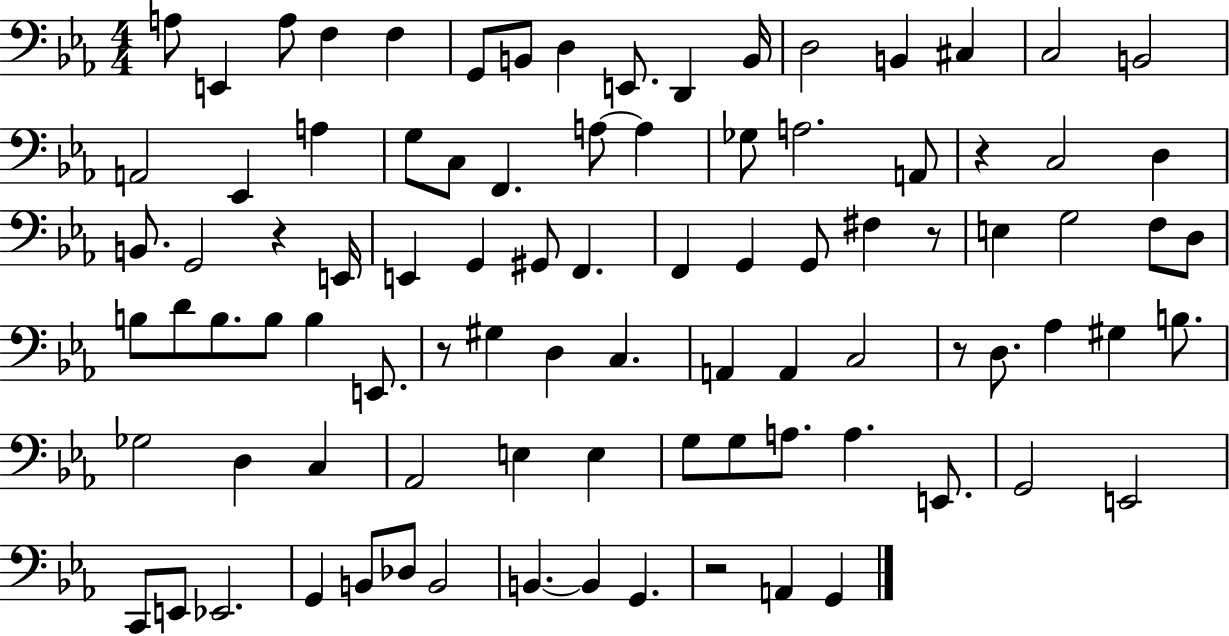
{
  \clef bass
  \numericTimeSignature
  \time 4/4
  \key ees \major
  a8 e,4 a8 f4 f4 | g,8 b,8 d4 e,8. d,4 b,16 | d2 b,4 cis4 | c2 b,2 | \break a,2 ees,4 a4 | g8 c8 f,4. a8~ a4 | ges8 a2. a,8 | r4 c2 d4 | \break b,8. g,2 r4 e,16 | e,4 g,4 gis,8 f,4. | f,4 g,4 g,8 fis4 r8 | e4 g2 f8 d8 | \break b8 d'8 b8. b8 b4 e,8. | r8 gis4 d4 c4. | a,4 a,4 c2 | r8 d8. aes4 gis4 b8. | \break ges2 d4 c4 | aes,2 e4 e4 | g8 g8 a8. a4. e,8. | g,2 e,2 | \break c,8 e,8 ees,2. | g,4 b,8 des8 b,2 | b,4.~ b,4 g,4. | r2 a,4 g,4 | \break \bar "|."
}